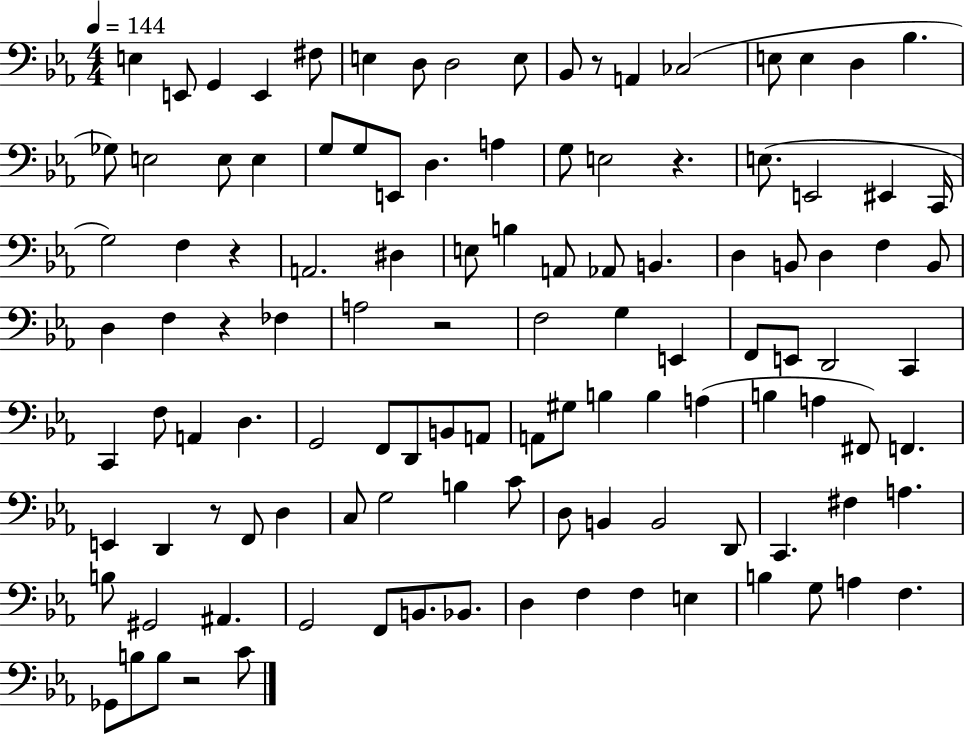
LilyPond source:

{
  \clef bass
  \numericTimeSignature
  \time 4/4
  \key ees \major
  \tempo 4 = 144
  e4 e,8 g,4 e,4 fis8 | e4 d8 d2 e8 | bes,8 r8 a,4 ces2( | e8 e4 d4 bes4. | \break ges8) e2 e8 e4 | g8 g8 e,8 d4. a4 | g8 e2 r4. | e8.( e,2 eis,4 c,16 | \break g2) f4 r4 | a,2. dis4 | e8 b4 a,8 aes,8 b,4. | d4 b,8 d4 f4 b,8 | \break d4 f4 r4 fes4 | a2 r2 | f2 g4 e,4 | f,8 e,8 d,2 c,4 | \break c,4 f8 a,4 d4. | g,2 f,8 d,8 b,8 a,8 | a,8 gis8 b4 b4 a4( | b4 a4 fis,8) f,4. | \break e,4 d,4 r8 f,8 d4 | c8 g2 b4 c'8 | d8 b,4 b,2 d,8 | c,4. fis4 a4. | \break b8 gis,2 ais,4. | g,2 f,8 b,8. bes,8. | d4 f4 f4 e4 | b4 g8 a4 f4. | \break ges,8 b8 b8 r2 c'8 | \bar "|."
}